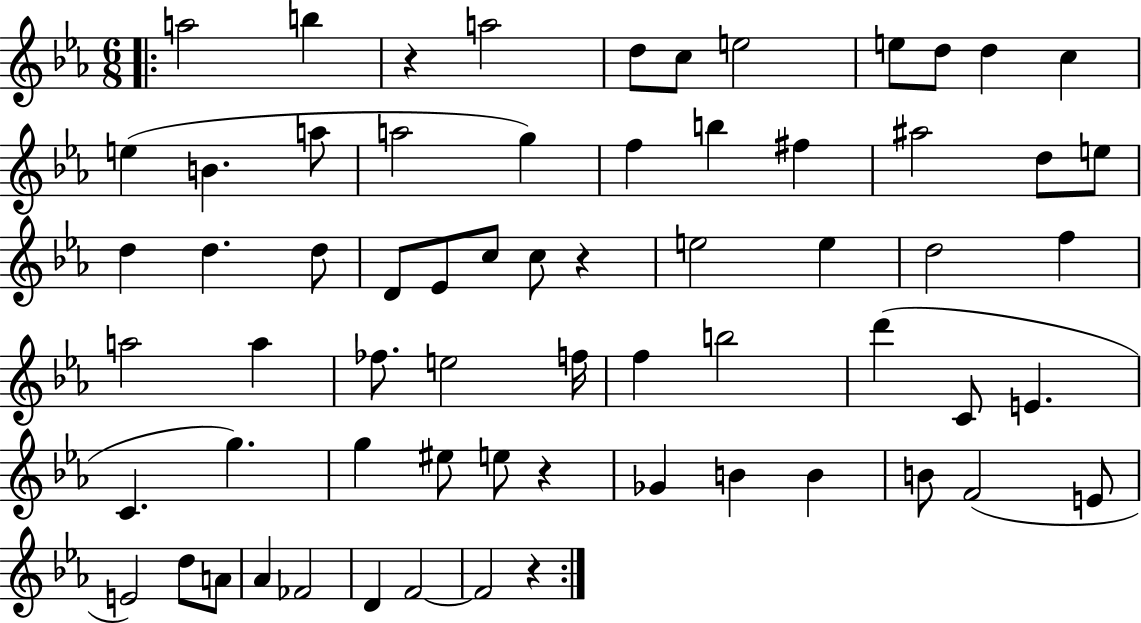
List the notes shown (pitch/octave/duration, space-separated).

A5/h B5/q R/q A5/h D5/e C5/e E5/h E5/e D5/e D5/q C5/q E5/q B4/q. A5/e A5/h G5/q F5/q B5/q F#5/q A#5/h D5/e E5/e D5/q D5/q. D5/e D4/e Eb4/e C5/e C5/e R/q E5/h E5/q D5/h F5/q A5/h A5/q Fb5/e. E5/h F5/s F5/q B5/h D6/q C4/e E4/q. C4/q. G5/q. G5/q E#5/e E5/e R/q Gb4/q B4/q B4/q B4/e F4/h E4/e E4/h D5/e A4/e Ab4/q Fb4/h D4/q F4/h F4/h R/q